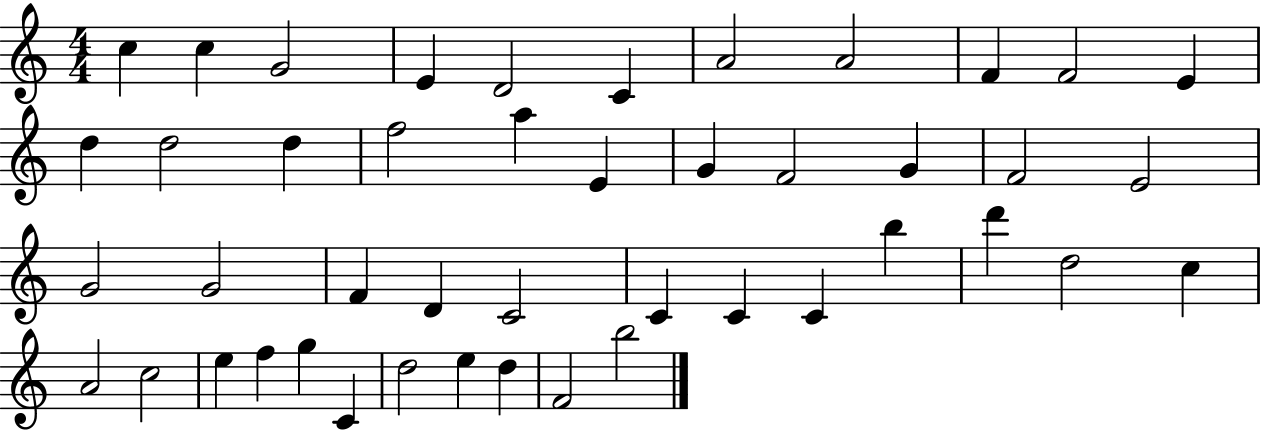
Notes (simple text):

C5/q C5/q G4/h E4/q D4/h C4/q A4/h A4/h F4/q F4/h E4/q D5/q D5/h D5/q F5/h A5/q E4/q G4/q F4/h G4/q F4/h E4/h G4/h G4/h F4/q D4/q C4/h C4/q C4/q C4/q B5/q D6/q D5/h C5/q A4/h C5/h E5/q F5/q G5/q C4/q D5/h E5/q D5/q F4/h B5/h